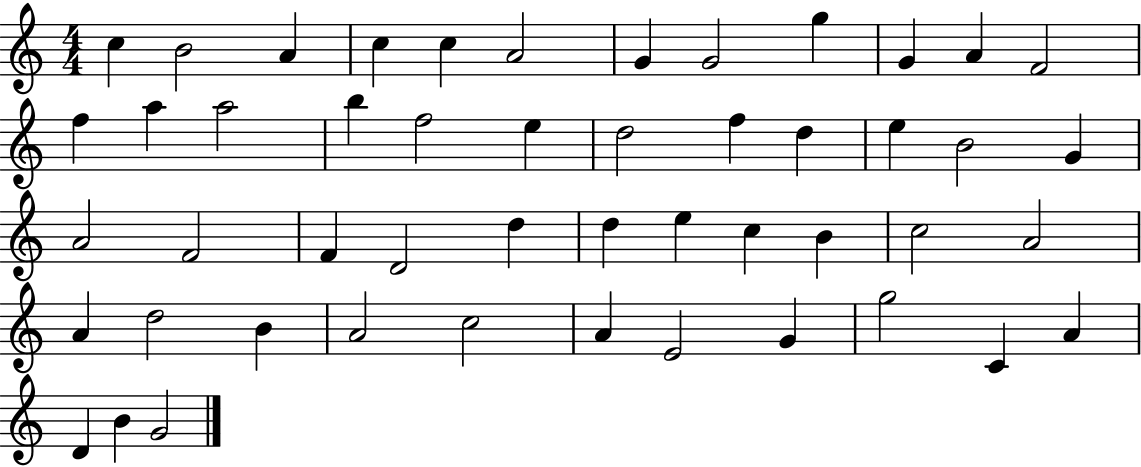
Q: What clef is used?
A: treble